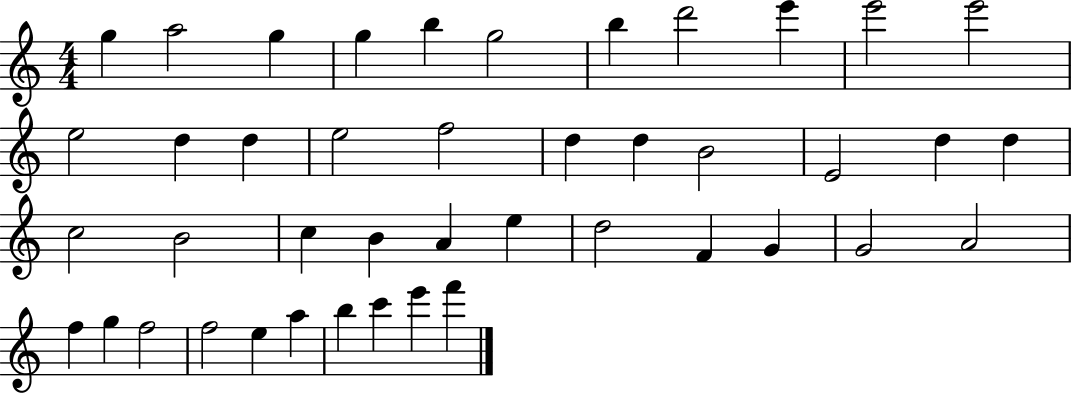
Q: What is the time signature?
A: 4/4